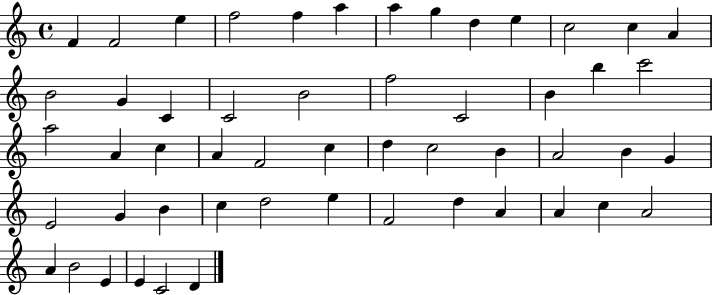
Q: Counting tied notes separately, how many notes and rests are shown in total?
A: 53